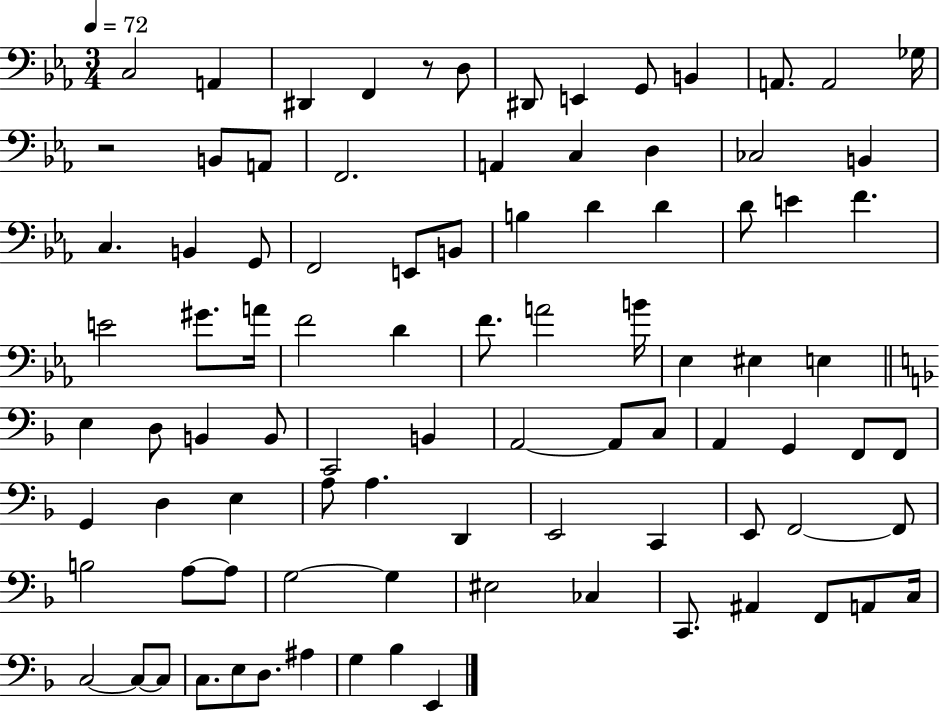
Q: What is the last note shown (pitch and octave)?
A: E2